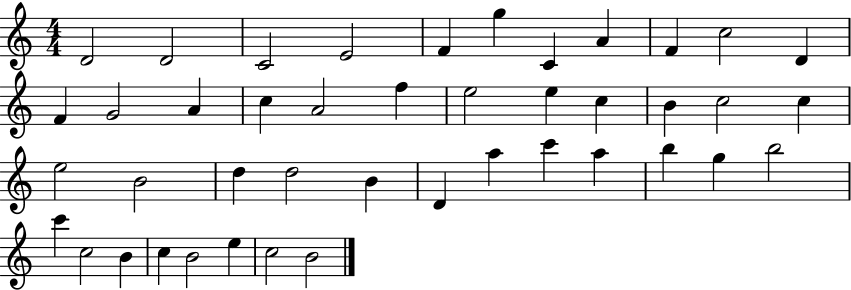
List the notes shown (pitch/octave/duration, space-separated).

D4/h D4/h C4/h E4/h F4/q G5/q C4/q A4/q F4/q C5/h D4/q F4/q G4/h A4/q C5/q A4/h F5/q E5/h E5/q C5/q B4/q C5/h C5/q E5/h B4/h D5/q D5/h B4/q D4/q A5/q C6/q A5/q B5/q G5/q B5/h C6/q C5/h B4/q C5/q B4/h E5/q C5/h B4/h